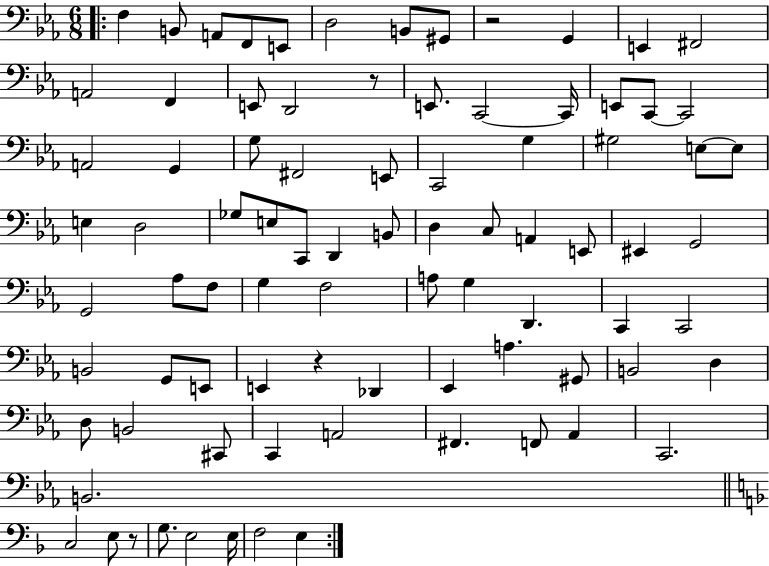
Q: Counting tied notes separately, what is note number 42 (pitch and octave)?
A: E2